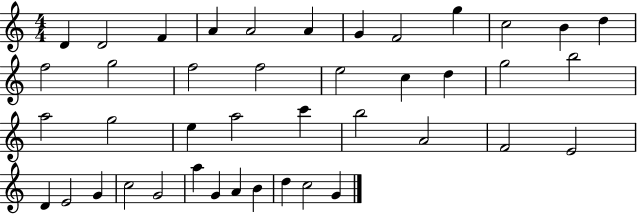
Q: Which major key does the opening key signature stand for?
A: C major